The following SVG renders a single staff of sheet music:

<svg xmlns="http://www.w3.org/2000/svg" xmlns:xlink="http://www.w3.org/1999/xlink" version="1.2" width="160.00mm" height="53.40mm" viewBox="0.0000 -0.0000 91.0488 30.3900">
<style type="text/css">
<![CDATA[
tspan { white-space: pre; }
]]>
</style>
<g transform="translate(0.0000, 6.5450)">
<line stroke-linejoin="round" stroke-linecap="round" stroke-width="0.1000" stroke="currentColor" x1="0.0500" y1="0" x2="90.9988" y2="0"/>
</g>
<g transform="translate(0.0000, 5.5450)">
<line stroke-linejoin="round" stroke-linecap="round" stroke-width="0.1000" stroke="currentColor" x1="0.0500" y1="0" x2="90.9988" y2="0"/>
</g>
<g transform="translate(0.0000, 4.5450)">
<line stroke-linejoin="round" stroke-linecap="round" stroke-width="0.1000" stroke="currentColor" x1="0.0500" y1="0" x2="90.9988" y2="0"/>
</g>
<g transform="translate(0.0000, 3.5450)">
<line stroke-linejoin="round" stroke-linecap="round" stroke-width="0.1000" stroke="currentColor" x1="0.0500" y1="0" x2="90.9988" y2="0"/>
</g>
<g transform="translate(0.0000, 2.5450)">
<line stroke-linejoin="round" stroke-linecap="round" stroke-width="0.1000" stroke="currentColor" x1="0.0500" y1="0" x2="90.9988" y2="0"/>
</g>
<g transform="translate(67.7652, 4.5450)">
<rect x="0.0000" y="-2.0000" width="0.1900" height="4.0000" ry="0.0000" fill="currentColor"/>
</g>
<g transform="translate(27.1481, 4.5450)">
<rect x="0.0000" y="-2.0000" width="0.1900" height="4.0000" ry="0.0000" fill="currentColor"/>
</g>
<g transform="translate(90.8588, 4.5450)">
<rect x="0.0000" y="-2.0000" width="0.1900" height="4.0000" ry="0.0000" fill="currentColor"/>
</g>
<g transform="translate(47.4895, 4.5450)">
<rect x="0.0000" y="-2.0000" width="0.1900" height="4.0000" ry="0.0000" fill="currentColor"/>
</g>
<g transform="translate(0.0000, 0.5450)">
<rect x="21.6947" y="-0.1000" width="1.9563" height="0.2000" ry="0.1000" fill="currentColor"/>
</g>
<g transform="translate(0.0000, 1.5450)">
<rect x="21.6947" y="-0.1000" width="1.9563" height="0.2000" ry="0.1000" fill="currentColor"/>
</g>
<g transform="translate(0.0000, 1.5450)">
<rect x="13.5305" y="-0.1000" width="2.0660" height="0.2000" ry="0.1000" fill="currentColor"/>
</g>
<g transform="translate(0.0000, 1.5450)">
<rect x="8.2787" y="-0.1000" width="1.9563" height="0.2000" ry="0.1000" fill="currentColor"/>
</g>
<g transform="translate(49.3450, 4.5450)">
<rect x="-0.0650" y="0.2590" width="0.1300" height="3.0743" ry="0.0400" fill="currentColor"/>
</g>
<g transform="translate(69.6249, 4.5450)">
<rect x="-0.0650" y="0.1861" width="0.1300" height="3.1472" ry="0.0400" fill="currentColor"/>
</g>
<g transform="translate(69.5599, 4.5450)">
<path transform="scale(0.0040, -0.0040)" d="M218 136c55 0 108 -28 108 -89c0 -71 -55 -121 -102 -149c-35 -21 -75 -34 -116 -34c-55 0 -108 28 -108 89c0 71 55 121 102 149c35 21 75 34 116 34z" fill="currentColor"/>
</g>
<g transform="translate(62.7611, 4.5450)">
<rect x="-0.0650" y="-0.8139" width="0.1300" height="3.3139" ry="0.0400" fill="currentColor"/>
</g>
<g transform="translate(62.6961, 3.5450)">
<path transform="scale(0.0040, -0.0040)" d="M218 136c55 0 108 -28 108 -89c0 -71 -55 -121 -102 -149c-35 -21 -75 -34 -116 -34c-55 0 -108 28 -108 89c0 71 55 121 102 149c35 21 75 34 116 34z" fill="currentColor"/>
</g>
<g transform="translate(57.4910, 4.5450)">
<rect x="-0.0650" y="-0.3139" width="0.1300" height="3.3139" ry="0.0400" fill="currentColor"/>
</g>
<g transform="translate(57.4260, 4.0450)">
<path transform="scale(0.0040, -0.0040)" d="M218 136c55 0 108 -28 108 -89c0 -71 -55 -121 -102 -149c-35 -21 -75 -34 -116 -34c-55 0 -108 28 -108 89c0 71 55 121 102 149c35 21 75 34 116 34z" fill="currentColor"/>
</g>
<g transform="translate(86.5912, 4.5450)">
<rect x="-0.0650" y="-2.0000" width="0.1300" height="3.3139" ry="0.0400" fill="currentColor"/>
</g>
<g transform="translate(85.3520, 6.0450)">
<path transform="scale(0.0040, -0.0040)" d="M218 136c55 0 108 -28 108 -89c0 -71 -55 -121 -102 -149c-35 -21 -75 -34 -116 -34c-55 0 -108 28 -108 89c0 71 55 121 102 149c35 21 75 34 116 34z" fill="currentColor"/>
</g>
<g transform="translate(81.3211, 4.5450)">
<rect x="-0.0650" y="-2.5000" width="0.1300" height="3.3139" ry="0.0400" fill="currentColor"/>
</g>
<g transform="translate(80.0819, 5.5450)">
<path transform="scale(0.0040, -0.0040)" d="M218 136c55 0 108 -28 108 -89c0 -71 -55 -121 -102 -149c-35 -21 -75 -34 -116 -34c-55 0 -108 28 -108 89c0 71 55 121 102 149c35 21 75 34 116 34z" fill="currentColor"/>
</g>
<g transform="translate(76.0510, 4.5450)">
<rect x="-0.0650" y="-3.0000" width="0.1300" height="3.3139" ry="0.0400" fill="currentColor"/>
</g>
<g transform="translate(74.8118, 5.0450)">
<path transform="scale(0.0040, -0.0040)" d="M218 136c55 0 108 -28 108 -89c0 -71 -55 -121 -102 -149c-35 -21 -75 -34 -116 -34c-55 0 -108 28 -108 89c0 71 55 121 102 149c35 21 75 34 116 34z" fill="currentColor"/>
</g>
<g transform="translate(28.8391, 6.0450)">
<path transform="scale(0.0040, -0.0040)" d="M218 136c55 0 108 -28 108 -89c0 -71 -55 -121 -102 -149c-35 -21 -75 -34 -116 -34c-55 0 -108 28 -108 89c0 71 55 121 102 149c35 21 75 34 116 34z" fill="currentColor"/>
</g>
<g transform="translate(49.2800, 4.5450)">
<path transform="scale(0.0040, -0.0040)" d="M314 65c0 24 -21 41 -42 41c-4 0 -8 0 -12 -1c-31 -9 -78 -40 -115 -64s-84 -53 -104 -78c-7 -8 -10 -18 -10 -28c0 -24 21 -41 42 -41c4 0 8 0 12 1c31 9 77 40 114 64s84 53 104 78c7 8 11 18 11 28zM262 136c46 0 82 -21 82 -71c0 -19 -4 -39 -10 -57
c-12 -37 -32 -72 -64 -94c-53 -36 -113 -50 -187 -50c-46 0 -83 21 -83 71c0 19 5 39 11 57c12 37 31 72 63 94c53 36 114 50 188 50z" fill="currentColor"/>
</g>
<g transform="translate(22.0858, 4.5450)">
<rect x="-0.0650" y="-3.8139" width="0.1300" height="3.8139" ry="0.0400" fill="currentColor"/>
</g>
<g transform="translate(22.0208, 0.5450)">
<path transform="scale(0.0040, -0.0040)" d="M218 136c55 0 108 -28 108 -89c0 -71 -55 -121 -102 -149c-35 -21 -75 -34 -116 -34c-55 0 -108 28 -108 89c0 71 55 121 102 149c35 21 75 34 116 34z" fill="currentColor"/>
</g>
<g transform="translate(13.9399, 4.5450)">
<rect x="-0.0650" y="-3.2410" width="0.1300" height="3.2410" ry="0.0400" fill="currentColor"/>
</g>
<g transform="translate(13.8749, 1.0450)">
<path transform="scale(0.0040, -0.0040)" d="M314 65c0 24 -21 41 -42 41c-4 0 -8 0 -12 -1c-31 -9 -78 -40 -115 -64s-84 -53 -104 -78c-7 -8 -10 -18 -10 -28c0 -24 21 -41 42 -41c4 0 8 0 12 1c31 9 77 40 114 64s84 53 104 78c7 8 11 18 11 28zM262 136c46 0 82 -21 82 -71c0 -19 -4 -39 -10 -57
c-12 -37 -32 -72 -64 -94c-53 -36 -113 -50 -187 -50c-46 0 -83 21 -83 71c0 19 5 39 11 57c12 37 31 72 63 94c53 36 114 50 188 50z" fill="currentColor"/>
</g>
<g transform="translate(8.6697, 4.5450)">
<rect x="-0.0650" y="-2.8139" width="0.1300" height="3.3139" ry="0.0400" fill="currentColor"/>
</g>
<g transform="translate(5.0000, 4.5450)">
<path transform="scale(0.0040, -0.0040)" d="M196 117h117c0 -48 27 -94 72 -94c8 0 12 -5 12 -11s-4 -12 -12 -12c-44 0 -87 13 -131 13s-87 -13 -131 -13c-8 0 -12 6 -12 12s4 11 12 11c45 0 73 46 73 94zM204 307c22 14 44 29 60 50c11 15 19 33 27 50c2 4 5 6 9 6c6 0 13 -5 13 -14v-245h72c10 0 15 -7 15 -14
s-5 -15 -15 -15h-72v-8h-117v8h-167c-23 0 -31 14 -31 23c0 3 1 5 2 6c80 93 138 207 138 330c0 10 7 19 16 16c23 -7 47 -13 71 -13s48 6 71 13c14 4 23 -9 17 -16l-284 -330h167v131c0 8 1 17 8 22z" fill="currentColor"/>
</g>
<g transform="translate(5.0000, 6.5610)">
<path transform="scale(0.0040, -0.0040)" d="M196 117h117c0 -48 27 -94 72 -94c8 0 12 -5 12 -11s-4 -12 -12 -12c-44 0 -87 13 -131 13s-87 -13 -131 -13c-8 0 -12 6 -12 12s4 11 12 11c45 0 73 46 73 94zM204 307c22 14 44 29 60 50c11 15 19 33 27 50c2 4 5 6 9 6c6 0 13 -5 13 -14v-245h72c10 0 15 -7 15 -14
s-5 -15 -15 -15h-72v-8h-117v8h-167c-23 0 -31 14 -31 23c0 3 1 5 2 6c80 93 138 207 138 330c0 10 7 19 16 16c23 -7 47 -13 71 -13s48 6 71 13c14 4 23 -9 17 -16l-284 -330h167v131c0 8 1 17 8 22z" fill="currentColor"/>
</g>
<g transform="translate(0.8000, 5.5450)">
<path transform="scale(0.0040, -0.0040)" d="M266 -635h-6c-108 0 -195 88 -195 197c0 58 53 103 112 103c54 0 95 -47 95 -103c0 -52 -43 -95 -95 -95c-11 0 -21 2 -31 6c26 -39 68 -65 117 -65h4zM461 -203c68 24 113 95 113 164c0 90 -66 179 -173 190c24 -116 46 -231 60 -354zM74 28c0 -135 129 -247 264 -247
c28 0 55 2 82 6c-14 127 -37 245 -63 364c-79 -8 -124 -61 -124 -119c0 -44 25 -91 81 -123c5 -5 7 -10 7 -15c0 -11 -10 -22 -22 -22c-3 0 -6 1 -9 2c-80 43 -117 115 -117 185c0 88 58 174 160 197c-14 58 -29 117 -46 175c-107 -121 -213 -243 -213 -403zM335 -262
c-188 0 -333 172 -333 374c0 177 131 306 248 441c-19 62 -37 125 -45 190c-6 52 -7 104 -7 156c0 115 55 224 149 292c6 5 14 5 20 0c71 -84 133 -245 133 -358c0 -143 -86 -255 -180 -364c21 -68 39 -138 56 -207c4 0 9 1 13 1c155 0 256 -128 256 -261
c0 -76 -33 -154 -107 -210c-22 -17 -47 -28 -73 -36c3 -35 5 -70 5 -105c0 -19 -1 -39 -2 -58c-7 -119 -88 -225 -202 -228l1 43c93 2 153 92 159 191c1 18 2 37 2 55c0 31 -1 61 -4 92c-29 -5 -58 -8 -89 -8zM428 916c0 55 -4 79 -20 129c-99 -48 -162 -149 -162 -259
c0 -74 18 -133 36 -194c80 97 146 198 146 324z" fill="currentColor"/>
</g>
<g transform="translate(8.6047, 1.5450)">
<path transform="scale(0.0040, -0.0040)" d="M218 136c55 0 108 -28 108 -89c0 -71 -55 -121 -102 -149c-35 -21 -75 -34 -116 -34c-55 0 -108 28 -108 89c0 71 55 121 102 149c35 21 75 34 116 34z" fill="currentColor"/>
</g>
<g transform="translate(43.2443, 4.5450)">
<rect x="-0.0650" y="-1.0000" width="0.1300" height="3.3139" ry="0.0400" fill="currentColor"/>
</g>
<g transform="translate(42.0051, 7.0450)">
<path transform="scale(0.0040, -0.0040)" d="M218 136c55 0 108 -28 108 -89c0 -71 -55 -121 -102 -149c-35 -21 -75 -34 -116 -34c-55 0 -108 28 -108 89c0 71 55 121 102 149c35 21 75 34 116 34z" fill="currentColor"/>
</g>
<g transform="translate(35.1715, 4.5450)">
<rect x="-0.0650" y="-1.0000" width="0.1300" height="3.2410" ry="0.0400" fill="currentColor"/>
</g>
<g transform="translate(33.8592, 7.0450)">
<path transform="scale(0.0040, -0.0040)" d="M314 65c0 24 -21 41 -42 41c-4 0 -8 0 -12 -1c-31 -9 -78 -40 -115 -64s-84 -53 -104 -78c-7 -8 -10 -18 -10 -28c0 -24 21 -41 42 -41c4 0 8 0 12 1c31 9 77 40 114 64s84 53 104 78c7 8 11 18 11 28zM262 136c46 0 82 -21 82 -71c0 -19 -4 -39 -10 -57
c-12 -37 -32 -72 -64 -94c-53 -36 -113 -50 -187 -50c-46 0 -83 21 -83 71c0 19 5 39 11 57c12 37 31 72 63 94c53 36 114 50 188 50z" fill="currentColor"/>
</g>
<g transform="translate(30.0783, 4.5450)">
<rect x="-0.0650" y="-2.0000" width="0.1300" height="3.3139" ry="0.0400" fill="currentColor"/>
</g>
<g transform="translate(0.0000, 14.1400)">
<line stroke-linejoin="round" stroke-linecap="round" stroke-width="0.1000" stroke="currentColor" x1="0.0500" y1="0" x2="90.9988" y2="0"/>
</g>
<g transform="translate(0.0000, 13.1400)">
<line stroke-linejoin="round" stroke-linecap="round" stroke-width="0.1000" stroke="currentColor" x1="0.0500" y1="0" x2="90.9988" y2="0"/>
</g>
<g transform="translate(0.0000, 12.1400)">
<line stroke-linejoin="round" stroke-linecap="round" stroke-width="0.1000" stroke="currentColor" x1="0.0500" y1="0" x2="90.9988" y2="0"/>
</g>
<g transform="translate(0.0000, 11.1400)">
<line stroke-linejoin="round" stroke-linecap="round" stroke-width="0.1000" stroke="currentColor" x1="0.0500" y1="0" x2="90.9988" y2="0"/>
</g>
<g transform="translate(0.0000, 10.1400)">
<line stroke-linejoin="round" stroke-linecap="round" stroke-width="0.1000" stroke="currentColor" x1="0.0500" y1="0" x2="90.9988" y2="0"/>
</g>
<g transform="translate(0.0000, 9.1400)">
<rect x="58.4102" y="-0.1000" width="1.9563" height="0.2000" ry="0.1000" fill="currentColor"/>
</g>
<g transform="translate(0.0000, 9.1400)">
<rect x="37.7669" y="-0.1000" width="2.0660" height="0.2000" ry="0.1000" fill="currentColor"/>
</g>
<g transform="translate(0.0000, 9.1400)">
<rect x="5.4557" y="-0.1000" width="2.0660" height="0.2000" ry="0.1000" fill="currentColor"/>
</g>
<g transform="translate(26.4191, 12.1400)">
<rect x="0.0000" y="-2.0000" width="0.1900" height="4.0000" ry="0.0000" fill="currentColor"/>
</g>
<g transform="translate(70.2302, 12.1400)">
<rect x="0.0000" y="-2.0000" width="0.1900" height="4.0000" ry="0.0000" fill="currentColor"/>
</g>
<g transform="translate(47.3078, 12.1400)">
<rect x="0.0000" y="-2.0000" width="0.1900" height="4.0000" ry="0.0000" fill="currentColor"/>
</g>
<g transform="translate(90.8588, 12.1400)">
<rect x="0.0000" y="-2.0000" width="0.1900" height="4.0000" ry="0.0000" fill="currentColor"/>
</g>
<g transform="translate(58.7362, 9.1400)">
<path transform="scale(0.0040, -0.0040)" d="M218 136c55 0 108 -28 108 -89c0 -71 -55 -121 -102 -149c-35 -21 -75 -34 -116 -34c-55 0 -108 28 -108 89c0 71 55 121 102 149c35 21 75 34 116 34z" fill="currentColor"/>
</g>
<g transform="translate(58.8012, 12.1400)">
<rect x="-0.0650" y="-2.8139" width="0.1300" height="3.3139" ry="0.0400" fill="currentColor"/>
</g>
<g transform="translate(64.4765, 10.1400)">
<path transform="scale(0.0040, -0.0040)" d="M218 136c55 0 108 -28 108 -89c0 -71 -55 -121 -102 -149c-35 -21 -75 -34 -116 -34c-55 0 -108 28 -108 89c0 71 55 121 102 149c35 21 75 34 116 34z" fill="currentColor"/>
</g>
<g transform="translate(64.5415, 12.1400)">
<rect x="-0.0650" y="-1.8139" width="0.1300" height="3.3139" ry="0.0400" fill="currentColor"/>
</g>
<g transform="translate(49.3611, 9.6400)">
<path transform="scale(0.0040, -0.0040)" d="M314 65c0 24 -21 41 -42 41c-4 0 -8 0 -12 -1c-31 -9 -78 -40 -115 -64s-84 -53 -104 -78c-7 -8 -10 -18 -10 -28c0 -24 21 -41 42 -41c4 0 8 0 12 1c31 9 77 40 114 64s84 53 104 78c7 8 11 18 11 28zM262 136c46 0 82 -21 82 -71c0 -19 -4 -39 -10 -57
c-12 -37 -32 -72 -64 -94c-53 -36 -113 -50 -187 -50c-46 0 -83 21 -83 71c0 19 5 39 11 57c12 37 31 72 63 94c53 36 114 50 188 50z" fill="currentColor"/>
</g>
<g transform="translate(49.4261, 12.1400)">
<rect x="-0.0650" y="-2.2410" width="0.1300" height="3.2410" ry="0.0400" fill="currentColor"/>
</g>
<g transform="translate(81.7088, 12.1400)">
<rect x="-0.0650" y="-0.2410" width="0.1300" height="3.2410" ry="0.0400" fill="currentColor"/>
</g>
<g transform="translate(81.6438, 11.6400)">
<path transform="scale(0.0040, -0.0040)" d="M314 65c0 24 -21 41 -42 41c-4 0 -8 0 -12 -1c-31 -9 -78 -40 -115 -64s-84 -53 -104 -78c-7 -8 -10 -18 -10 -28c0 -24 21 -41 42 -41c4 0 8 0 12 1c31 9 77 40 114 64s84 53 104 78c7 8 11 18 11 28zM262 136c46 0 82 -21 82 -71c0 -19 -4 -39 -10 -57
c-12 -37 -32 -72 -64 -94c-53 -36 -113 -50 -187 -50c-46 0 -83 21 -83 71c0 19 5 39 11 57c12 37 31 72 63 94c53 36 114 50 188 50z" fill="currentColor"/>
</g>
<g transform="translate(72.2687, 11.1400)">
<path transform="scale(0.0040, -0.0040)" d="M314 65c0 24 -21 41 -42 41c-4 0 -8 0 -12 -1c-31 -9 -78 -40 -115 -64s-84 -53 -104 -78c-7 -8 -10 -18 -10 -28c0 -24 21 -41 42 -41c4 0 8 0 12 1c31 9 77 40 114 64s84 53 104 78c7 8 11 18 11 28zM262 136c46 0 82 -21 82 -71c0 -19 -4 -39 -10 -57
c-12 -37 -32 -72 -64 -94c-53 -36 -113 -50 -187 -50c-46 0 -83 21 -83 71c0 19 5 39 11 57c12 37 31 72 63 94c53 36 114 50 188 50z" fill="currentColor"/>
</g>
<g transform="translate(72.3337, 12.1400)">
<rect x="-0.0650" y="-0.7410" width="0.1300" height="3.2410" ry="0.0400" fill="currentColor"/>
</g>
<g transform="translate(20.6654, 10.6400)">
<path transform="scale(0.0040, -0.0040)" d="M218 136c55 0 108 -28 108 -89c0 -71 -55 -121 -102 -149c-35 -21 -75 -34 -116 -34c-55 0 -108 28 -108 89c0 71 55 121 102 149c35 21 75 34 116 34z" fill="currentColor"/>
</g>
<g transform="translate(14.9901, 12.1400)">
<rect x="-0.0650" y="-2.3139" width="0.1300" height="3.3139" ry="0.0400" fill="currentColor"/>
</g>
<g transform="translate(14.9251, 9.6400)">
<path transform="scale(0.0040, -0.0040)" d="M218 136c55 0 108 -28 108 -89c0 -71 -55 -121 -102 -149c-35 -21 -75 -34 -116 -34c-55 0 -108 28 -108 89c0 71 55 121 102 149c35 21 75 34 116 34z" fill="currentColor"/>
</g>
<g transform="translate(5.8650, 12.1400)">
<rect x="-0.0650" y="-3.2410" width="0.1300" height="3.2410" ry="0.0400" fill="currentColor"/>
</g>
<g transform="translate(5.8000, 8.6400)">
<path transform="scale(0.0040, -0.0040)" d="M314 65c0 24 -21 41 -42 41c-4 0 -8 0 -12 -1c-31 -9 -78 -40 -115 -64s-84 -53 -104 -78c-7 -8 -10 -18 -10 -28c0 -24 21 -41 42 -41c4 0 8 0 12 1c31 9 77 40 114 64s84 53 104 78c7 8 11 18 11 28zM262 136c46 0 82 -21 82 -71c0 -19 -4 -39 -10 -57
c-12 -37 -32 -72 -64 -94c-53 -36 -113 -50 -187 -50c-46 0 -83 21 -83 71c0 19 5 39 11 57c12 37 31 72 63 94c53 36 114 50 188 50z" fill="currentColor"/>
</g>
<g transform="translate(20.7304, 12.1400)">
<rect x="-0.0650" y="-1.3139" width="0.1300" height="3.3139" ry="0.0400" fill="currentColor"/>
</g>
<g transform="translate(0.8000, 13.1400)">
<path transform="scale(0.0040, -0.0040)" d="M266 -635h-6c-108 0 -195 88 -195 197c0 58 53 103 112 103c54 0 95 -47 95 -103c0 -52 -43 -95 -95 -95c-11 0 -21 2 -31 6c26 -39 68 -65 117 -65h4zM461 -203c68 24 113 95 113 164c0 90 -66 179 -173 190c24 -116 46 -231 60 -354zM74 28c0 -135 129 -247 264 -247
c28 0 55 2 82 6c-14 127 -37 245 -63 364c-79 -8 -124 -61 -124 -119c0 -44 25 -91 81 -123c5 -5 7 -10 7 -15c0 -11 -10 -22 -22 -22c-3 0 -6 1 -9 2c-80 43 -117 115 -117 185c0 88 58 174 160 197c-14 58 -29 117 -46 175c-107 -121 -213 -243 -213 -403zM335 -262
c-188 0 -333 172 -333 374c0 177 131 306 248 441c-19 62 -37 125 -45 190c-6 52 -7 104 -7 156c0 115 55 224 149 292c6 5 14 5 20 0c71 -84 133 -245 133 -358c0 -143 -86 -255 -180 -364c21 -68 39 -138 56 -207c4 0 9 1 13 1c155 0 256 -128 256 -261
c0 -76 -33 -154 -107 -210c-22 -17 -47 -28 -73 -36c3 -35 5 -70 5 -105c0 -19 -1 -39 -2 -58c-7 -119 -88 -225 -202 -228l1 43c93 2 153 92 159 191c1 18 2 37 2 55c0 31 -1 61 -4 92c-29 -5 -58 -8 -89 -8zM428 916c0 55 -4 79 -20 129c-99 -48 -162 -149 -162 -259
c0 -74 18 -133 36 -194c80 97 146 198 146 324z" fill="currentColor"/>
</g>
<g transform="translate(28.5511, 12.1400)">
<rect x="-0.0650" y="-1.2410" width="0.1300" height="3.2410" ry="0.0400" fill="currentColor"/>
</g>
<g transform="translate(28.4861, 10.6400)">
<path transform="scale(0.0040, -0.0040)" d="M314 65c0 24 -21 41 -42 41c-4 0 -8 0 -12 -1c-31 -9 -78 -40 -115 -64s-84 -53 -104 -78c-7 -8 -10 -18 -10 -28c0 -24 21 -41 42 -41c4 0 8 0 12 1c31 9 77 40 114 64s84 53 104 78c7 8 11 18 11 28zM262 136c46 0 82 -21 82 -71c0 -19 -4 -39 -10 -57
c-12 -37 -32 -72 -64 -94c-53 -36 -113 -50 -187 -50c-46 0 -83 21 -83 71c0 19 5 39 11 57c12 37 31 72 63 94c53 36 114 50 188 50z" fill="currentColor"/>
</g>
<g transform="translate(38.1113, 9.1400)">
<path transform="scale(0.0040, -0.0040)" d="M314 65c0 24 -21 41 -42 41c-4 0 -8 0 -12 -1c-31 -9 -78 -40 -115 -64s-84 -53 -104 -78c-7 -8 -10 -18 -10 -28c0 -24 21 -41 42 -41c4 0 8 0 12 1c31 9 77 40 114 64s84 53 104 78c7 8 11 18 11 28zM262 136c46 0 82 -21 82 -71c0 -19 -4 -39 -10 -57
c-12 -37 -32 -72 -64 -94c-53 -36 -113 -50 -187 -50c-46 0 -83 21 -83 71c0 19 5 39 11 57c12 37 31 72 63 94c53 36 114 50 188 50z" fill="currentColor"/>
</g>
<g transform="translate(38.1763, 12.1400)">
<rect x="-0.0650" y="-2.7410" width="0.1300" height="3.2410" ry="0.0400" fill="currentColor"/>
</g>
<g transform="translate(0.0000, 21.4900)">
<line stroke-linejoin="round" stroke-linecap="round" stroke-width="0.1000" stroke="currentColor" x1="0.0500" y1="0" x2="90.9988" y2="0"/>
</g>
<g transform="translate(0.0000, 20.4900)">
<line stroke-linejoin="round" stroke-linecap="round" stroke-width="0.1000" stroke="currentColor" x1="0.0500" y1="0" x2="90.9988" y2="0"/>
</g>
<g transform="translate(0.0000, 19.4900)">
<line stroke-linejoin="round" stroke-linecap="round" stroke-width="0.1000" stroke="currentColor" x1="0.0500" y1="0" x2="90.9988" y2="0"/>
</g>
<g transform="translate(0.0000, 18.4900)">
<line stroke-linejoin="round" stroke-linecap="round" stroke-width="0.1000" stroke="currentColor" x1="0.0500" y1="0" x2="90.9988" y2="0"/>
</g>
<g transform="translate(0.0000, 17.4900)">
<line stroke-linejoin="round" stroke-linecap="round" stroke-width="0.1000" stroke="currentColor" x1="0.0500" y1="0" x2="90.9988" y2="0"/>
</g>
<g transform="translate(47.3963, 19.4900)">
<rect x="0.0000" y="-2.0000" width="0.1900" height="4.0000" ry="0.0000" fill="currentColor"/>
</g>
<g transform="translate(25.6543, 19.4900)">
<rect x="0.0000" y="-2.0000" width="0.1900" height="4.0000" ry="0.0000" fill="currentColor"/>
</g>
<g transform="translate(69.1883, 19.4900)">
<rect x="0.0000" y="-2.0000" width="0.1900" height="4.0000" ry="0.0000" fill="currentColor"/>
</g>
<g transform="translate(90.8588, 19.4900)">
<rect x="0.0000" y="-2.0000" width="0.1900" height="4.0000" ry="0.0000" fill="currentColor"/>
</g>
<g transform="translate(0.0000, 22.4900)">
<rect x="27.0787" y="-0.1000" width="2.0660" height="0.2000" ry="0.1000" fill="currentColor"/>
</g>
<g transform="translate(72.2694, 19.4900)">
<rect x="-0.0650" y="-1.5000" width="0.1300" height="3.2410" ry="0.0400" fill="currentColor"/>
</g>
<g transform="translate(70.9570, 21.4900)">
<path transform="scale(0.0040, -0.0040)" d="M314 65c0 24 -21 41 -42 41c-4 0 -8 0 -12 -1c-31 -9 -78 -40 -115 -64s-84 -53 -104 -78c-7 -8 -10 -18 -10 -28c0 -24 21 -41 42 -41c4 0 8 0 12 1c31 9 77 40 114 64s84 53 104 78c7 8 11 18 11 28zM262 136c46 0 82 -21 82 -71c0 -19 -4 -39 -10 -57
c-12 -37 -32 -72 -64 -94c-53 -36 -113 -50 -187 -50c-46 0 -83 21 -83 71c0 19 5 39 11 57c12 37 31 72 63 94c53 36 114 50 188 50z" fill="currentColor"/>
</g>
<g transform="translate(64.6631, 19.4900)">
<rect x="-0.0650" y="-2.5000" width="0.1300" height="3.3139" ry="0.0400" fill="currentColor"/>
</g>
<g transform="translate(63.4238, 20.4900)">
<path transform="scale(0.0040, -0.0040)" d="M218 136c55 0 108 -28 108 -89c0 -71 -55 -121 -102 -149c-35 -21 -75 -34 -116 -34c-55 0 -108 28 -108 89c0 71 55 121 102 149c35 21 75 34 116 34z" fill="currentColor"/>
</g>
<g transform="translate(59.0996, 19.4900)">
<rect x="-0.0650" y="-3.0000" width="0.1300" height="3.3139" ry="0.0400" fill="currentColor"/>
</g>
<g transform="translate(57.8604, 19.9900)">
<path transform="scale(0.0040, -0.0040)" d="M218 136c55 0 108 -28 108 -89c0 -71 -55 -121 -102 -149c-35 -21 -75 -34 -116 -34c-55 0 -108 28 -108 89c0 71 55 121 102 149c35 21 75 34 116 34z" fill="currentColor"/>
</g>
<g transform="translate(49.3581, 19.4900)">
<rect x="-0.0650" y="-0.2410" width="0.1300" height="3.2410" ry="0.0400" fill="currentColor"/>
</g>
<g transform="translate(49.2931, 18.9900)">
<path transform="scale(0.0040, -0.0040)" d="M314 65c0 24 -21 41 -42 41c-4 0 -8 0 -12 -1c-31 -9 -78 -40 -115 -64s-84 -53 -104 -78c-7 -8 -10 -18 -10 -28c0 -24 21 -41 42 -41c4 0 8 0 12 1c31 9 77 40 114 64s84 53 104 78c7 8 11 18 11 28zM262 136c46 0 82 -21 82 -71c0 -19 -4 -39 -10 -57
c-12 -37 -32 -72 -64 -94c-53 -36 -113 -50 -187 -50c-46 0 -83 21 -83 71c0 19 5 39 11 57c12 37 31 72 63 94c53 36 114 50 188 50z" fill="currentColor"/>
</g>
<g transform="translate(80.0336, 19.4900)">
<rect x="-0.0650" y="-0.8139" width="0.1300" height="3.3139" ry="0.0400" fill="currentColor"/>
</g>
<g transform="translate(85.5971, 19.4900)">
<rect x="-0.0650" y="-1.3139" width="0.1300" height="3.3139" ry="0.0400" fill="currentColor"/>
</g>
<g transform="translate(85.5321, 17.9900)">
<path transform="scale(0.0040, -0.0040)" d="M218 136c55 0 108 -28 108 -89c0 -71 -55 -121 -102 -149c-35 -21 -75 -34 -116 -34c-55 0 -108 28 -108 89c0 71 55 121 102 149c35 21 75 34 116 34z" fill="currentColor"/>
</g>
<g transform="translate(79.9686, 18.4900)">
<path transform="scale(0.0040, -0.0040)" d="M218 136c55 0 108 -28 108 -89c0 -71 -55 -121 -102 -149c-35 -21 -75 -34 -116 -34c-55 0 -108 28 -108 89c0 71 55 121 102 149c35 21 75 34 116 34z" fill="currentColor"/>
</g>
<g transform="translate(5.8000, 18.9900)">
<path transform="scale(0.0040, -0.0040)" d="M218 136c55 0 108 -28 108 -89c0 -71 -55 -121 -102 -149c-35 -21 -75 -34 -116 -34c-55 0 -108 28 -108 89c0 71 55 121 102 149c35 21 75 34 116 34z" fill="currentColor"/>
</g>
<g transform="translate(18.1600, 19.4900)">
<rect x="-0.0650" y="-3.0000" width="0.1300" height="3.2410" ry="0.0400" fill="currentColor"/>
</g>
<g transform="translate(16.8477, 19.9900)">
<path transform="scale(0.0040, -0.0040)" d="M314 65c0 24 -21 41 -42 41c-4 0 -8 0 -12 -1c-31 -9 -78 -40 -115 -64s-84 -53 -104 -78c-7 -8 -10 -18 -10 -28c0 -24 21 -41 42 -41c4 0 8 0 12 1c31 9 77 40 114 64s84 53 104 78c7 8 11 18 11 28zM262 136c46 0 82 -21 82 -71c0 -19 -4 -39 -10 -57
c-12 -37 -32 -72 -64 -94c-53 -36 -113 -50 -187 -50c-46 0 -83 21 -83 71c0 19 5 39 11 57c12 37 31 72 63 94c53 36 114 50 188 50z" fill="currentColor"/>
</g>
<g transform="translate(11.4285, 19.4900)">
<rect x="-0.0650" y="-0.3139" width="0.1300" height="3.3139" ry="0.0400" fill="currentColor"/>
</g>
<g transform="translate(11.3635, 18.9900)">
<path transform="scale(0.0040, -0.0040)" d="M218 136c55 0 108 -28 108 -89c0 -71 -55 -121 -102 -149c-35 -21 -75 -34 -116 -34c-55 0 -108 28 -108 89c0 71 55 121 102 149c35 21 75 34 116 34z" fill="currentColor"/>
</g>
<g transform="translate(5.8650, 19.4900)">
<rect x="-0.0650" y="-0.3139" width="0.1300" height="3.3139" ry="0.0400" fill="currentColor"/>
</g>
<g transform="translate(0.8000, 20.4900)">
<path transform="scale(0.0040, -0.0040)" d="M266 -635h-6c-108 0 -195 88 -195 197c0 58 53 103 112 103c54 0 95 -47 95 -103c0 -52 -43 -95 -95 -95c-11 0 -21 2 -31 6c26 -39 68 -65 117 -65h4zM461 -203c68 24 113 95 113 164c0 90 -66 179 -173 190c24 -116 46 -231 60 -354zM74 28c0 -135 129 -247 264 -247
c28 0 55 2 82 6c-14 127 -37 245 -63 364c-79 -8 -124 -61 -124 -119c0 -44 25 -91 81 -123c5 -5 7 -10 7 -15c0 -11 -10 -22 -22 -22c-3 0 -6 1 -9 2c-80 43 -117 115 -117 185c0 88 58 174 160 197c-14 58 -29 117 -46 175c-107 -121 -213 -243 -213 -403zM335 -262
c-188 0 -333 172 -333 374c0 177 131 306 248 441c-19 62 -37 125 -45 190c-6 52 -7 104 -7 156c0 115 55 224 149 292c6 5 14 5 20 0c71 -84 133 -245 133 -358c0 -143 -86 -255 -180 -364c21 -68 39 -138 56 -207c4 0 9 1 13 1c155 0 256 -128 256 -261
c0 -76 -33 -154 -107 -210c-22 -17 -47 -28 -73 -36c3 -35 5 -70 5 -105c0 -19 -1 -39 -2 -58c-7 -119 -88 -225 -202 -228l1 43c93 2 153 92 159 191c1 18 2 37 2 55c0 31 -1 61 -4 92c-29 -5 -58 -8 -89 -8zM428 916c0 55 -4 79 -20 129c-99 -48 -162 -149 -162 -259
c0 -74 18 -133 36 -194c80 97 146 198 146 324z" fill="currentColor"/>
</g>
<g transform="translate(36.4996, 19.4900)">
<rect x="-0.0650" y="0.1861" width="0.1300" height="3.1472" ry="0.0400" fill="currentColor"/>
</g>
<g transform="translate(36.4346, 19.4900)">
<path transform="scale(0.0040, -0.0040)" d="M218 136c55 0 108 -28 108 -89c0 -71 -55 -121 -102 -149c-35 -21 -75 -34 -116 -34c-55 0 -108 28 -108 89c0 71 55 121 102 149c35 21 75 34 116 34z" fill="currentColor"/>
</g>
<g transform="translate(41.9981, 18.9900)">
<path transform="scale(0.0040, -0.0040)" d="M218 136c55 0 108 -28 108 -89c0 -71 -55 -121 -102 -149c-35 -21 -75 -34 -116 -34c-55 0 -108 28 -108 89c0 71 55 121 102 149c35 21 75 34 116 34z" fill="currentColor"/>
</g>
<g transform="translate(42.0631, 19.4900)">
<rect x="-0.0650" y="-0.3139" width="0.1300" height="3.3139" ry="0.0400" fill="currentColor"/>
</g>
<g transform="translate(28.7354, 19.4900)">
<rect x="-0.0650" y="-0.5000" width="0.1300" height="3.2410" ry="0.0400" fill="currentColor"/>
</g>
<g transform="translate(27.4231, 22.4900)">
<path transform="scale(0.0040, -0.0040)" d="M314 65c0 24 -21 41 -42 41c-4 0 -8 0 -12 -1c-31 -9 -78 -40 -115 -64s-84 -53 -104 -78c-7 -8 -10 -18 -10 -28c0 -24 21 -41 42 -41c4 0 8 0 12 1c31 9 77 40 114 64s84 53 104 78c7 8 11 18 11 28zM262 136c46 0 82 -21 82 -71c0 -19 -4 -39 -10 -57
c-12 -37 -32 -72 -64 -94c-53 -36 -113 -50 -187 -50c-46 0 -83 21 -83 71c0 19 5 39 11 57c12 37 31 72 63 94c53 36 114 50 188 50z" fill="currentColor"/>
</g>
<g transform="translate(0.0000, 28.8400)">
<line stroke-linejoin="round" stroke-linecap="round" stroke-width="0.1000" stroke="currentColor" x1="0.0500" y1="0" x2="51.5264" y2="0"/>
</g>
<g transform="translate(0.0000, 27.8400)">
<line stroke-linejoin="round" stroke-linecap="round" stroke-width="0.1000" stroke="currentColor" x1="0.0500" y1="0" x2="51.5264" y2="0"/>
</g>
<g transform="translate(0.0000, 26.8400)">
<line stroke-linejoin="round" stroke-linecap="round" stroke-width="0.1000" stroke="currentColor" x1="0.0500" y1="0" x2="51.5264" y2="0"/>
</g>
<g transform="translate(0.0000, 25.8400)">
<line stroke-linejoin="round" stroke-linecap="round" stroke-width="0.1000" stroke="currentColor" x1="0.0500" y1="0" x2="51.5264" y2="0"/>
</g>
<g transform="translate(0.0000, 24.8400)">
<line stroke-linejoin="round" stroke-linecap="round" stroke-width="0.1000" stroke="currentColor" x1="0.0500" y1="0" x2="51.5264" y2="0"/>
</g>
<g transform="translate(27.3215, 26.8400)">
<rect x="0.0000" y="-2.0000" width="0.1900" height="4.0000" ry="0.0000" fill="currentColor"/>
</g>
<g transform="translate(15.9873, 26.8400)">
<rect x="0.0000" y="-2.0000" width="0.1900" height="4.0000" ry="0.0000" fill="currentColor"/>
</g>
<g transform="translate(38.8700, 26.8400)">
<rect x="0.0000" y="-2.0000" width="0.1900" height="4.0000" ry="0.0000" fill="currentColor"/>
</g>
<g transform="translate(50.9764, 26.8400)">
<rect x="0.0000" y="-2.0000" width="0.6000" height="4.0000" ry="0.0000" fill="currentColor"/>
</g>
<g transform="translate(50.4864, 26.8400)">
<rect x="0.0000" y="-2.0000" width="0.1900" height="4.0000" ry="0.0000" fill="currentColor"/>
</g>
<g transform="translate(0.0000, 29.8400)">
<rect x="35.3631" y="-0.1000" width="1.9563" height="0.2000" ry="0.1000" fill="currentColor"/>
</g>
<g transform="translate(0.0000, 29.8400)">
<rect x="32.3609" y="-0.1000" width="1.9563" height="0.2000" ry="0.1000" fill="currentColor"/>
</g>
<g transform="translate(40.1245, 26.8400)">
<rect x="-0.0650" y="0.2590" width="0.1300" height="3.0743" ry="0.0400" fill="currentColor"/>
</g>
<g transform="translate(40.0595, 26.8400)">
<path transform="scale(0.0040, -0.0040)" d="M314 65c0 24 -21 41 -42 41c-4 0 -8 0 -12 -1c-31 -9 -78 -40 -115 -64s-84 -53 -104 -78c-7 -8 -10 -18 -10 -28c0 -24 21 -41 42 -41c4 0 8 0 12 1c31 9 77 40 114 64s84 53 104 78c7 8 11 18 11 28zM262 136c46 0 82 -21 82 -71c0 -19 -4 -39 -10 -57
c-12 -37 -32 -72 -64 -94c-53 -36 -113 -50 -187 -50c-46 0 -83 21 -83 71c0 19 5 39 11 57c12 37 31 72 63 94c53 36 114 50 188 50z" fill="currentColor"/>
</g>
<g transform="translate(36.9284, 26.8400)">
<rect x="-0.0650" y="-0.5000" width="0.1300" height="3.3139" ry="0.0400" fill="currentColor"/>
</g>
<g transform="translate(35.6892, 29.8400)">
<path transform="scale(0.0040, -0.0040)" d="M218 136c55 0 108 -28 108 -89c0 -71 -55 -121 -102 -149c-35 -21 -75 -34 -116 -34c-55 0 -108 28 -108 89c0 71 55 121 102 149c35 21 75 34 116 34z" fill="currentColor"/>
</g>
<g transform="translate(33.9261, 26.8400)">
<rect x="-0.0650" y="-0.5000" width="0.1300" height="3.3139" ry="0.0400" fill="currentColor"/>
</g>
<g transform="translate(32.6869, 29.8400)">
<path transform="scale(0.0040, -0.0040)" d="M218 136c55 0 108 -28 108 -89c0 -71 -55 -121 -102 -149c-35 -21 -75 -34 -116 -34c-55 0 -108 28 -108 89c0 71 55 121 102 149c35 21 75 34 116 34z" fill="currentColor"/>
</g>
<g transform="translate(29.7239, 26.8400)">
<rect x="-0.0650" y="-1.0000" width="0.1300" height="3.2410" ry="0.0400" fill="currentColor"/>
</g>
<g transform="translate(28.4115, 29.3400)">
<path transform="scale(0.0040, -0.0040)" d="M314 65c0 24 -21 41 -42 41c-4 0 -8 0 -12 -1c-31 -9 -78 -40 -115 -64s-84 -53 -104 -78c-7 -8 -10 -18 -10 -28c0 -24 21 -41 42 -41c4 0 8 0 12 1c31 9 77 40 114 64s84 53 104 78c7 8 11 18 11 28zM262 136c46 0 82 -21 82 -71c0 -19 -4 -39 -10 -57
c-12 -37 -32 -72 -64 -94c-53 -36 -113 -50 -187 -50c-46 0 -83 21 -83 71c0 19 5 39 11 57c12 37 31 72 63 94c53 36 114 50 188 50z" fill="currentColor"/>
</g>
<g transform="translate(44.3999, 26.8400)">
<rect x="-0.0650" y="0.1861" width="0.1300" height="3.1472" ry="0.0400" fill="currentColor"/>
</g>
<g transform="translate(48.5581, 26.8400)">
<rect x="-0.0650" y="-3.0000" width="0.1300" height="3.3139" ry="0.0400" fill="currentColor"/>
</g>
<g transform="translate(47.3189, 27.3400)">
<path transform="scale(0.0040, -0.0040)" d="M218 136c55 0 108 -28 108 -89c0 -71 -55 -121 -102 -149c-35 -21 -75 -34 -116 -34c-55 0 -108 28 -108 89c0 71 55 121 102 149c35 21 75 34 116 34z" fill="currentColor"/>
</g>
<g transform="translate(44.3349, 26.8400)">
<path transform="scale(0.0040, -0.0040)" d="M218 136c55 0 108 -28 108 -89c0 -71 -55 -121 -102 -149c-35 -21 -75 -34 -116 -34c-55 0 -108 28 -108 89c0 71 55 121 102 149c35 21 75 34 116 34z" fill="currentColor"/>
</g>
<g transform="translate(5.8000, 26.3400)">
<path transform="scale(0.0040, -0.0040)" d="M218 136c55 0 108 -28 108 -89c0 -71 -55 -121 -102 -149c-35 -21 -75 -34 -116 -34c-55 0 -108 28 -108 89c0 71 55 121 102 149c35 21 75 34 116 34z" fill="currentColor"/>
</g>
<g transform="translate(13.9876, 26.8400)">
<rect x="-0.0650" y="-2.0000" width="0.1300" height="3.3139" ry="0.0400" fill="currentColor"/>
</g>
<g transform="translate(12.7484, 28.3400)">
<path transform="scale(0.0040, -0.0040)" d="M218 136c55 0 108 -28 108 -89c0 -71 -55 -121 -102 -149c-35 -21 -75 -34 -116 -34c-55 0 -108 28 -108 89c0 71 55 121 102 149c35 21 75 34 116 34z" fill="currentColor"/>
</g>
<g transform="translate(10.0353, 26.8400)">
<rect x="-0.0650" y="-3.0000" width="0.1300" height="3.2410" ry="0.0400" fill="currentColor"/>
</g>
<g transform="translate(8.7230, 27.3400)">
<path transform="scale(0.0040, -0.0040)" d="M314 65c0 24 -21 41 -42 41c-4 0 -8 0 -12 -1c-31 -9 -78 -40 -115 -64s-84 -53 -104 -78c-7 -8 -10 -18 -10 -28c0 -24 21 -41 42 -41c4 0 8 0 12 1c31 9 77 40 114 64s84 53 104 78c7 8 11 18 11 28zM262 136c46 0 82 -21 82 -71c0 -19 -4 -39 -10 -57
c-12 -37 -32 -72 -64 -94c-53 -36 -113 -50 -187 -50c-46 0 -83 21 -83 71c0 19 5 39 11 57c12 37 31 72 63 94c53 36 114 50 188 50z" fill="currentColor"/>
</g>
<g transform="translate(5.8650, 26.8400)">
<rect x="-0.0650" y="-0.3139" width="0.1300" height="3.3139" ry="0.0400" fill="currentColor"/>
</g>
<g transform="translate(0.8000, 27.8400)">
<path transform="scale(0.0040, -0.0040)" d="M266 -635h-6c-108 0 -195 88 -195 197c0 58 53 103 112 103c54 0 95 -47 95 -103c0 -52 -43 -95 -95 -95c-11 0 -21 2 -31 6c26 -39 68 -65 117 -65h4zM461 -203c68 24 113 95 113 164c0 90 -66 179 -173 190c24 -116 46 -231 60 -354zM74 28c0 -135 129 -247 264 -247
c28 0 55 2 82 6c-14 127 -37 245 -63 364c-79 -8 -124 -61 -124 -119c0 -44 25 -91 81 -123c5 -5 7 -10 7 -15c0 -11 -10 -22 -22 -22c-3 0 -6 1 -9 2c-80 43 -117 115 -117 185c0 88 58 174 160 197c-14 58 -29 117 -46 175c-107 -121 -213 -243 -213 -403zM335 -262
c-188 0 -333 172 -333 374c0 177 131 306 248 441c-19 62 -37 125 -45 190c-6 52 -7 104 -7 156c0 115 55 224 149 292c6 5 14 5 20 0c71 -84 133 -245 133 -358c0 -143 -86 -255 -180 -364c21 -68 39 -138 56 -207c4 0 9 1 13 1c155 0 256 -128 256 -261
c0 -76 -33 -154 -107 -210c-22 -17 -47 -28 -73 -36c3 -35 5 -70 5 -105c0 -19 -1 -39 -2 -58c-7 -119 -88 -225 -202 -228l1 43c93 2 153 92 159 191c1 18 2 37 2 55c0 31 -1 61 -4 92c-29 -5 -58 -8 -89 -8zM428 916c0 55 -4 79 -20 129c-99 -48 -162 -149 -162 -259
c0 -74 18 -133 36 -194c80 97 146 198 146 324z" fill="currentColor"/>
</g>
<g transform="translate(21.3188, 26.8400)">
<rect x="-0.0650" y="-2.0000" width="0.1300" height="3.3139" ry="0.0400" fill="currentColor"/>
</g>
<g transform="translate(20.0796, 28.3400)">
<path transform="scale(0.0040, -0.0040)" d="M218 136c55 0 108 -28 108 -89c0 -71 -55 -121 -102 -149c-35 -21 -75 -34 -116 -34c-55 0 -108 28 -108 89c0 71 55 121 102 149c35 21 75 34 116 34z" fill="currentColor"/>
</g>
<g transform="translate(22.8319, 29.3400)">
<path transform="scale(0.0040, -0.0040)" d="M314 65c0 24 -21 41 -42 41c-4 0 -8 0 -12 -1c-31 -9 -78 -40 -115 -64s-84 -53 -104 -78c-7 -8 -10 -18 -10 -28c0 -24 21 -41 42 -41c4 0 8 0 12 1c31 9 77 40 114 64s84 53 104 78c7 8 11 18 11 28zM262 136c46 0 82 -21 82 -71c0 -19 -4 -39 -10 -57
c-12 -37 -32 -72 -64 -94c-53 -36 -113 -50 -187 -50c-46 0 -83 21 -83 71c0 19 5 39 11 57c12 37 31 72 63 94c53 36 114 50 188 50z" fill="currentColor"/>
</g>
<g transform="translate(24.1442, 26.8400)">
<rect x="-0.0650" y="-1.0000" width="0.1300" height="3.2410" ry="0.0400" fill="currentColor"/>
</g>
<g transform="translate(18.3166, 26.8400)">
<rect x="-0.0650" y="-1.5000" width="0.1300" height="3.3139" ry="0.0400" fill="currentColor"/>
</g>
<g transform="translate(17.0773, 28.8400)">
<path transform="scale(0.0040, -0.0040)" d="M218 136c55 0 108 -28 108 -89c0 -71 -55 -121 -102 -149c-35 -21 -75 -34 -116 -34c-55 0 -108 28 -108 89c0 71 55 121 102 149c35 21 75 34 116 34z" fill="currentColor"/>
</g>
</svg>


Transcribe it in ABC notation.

X:1
T:
M:4/4
L:1/8
K:C
a2 b4 c'2 | F2 D4 D2 | B4 c2 d2 | B2 A2 G2 F2 |
b4 g2 e2 | e4 a4 | g4 a2 f2 | d4 c4 |
c2 c2 A4 | C4 B2 c2 | c4 A2 G2 | E4 d2 e2 |
c2 A4 F2 | E2 F2 D4 | D4 C2 C2 | B4 B2 A2 |]